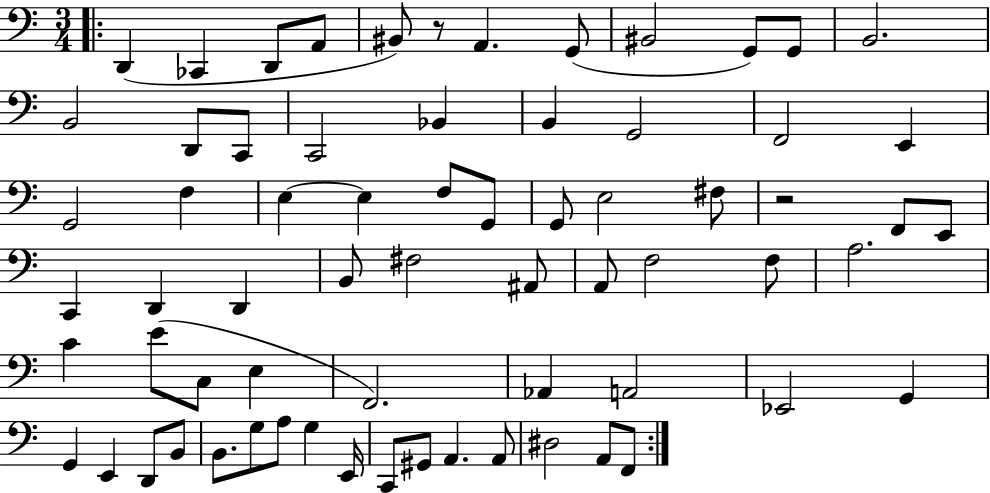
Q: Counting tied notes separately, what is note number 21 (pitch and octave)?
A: G2